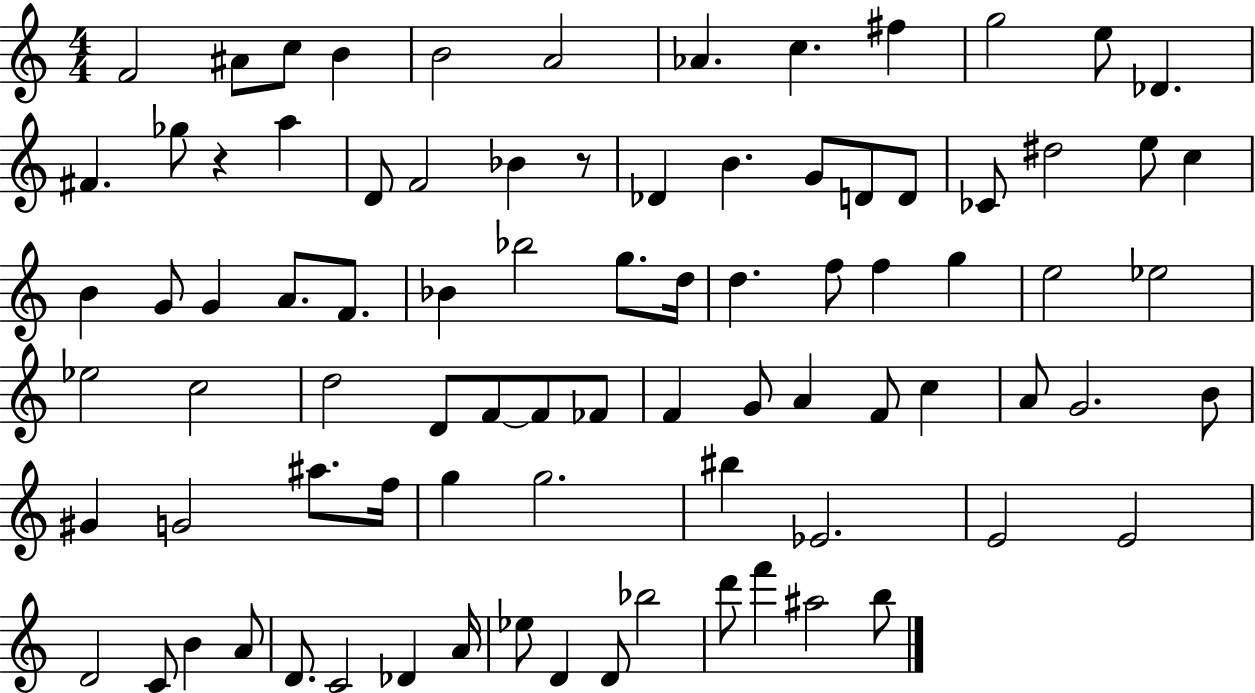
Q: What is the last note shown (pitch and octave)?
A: B5